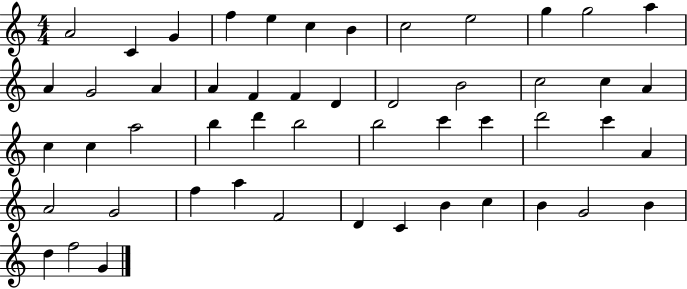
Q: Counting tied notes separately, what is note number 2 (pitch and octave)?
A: C4